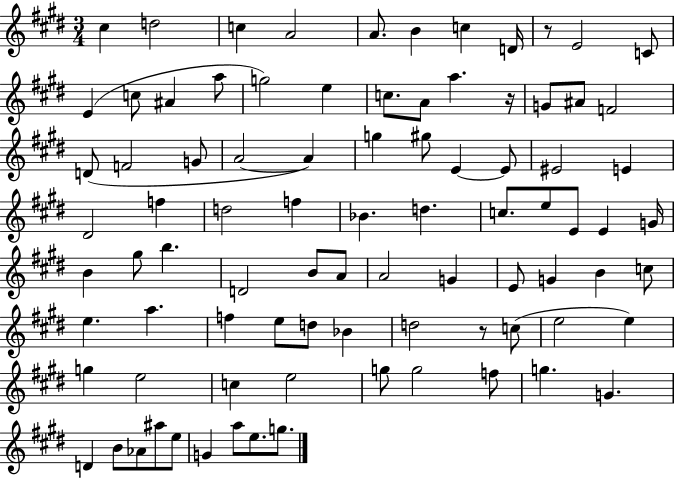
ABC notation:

X:1
T:
M:3/4
L:1/8
K:E
c2 =d4 | =c2 A4 | A3/2 B2 =c2 =D/2 | z E4 =C |
(E2 =c ^A2 =a | =g4) e2 | =c3/2 A a3 z/2 | =G ^A =F4 |
(=D =F4 =G | A4- A2) | =g2 ^g E2- E | ^E4 =E2 |
D4 =f2 | =d4 =f2 | _B3 =d3 | =c3/2 e E E2 =G/2 |
B2 g b3 | =D4 B A | A4 =G2 | E =G2 B2 =c |
e3 a3 | =f2 e =d _B2 | =d4 z (=c | e4 e2) |
=g2 e4 | =c2 e4 | =g =g4 =f | =g3 =G3 |
=D2 B _A ^a e | =G2 a e3/2 =g3/2 |]